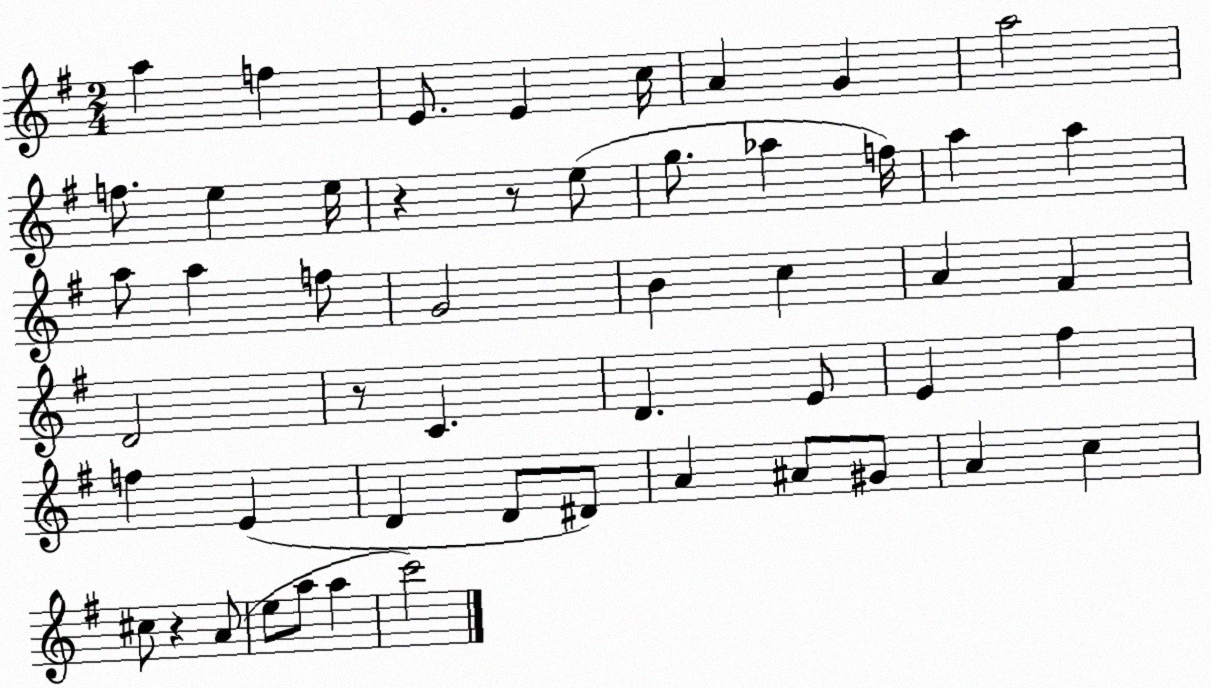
X:1
T:
M:2/4
L:1/8
K:G
a2 =f2 | E3/2 E2 c/2 | A2 G2 | a4 |
=f3/2 e2 e/2 | z2 z (e | g3/2 _a2 =f/2) | a2 a2 |
a a2 =f | G4 | B2 c2 | A2 F2 |
D4 | z C3 | D3 E | E2 f2 |
=f2 (E2 | D2 D ^D) | A2 ^A ^G | A2 c2 |
^c z2 (A | e a a2 | c'4) |]